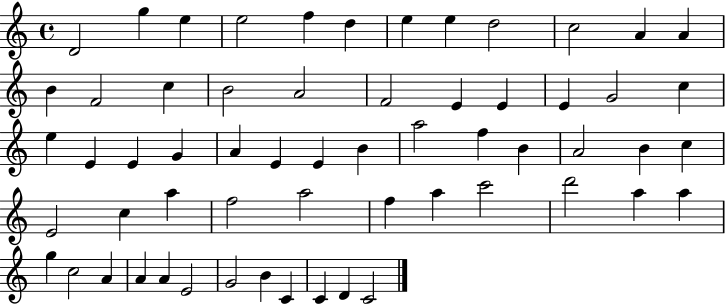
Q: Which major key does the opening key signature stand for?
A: C major